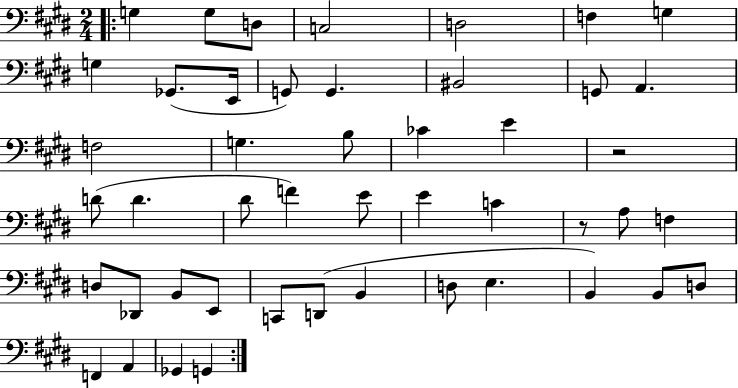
{
  \clef bass
  \numericTimeSignature
  \time 2/4
  \key e \major
  \repeat volta 2 { \bar ".|:" g4 g8 d8 | c2 | d2 | f4 g4 | \break g4 ges,8.( e,16 | g,8) g,4. | bis,2 | g,8 a,4. | \break f2 | g4. b8 | ces'4 e'4 | r2 | \break d'8( d'4. | dis'8 f'4) e'8 | e'4 c'4 | r8 a8 f4 | \break d8 des,8 b,8 e,8 | c,8 d,8( b,4 | d8 e4. | b,4) b,8 d8 | \break f,4 a,4 | ges,4 g,4 | }
}